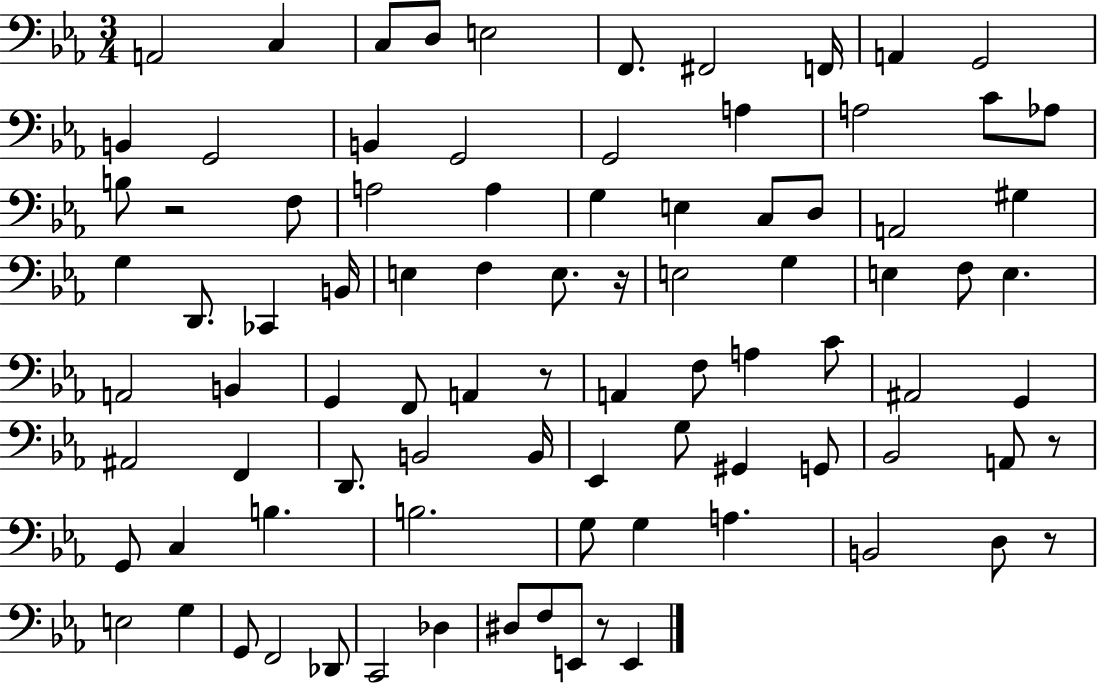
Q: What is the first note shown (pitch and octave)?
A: A2